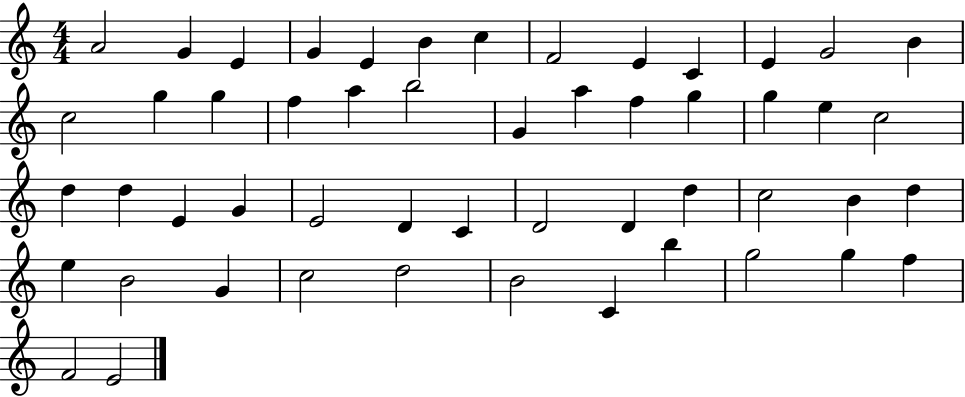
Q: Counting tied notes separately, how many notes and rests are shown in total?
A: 52